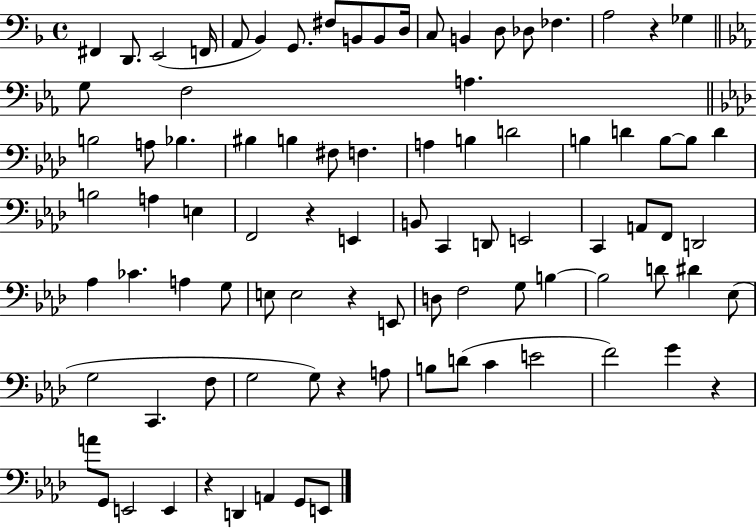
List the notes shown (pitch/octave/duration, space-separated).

F#2/q D2/e. E2/h F2/s A2/e Bb2/q G2/e. F#3/e B2/e B2/e D3/s C3/e B2/q D3/e Db3/e Fb3/q. A3/h R/q Gb3/q G3/e F3/h A3/q. B3/h A3/e Bb3/q. B#3/q B3/q F#3/e F3/q. A3/q B3/q D4/h B3/q D4/q B3/e B3/e D4/q B3/h A3/q E3/q F2/h R/q E2/q B2/e C2/q D2/e E2/h C2/q A2/e F2/e D2/h Ab3/q Cb4/q. A3/q G3/e E3/e E3/h R/q E2/e D3/e F3/h G3/e B3/q B3/h D4/e D#4/q Eb3/e G3/h C2/q. F3/e G3/h G3/e R/q A3/e B3/e D4/e C4/q E4/h F4/h G4/q R/q A4/e G2/e E2/h E2/q R/q D2/q A2/q G2/e E2/e